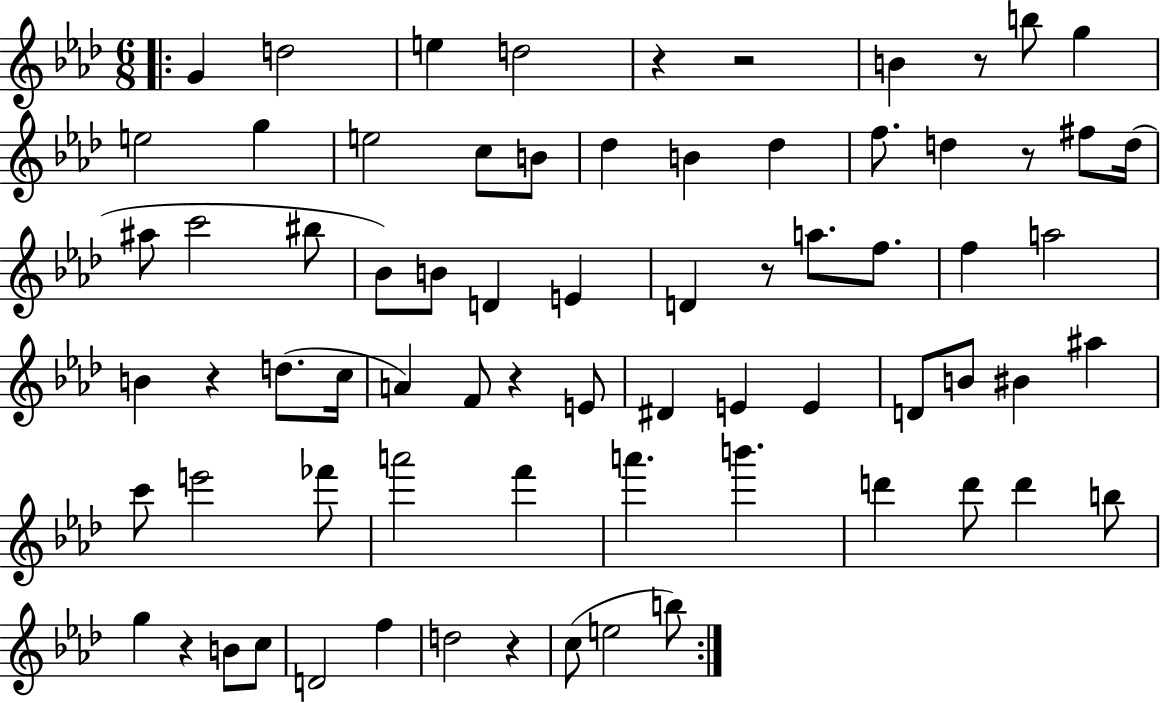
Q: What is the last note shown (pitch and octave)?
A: B5